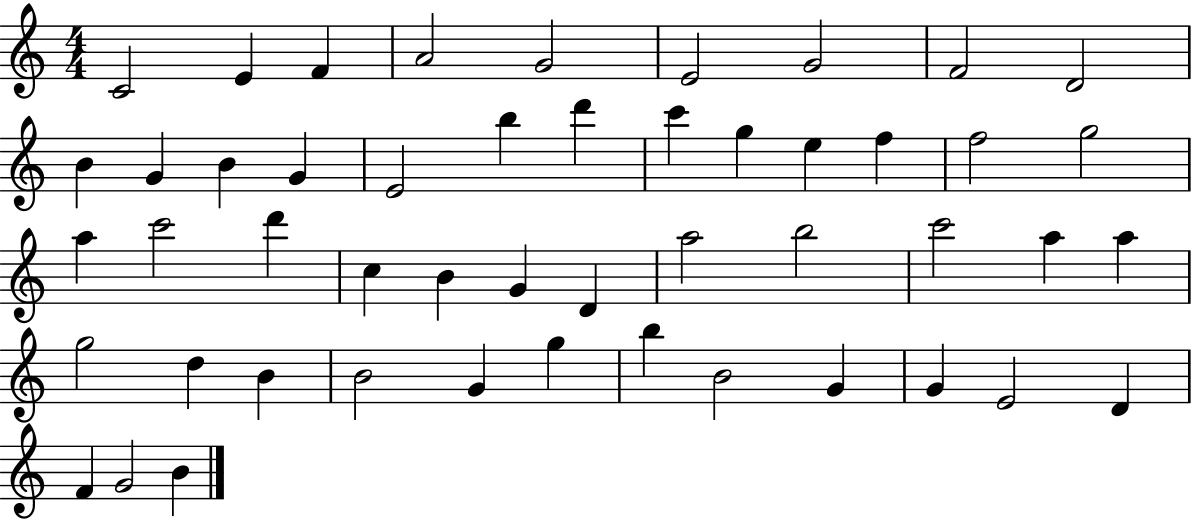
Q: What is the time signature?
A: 4/4